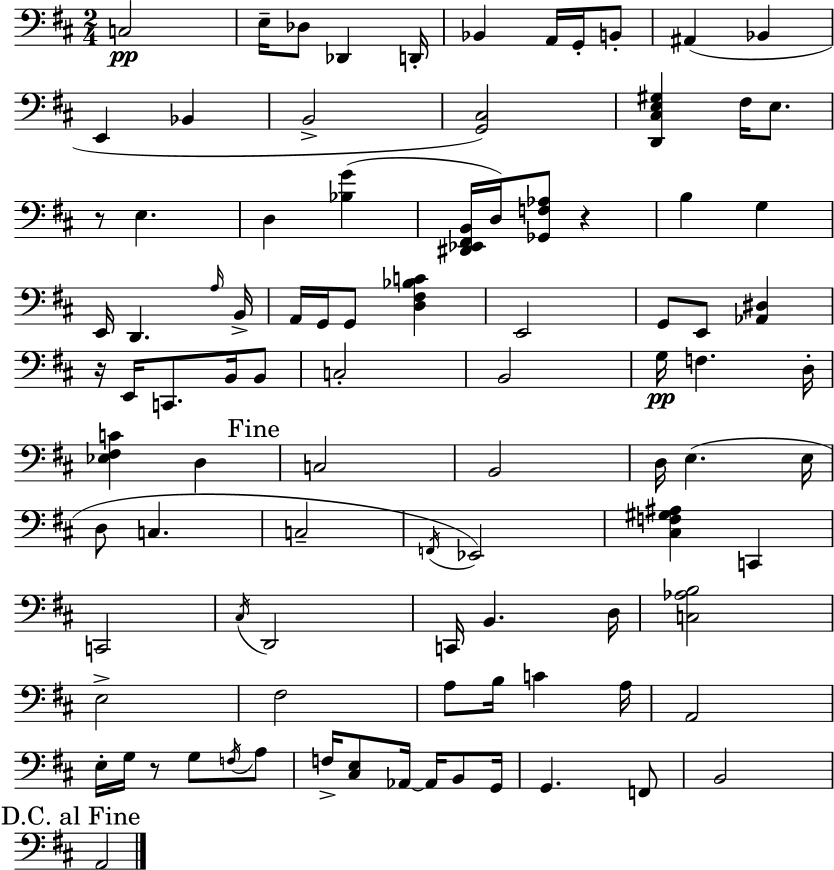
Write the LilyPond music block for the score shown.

{
  \clef bass
  \numericTimeSignature
  \time 2/4
  \key d \major
  c2\pp | e16-- des8 des,4 d,16-. | bes,4 a,16 g,16-. b,8-. | ais,4( bes,4 | \break e,4 bes,4 | b,2-> | <g, cis>2) | <d, cis e gis>4 fis16 e8. | \break r8 e4. | d4 <bes g'>4( | <dis, ees, fis, b,>16 d16) <ges, f aes>8 r4 | b4 g4 | \break e,16 d,4. \grace { a16 } b,16-> | a,16 g,16 g,8 <d fis bes c'>4 | e,2 | g,8 e,8 <aes, dis>4 | \break r16 e,16 c,8. b,16 b,8 | c2-. | b,2 | g16\pp f4. d16-. | \break <ees fis c'>4 d4 | \once \override Score.RehearsalMark.break-visibility = #begin-of-line-invisible \once \override Score.RehearsalMark.self-alignment-X = #RIGHT \mark "Fine" c2 | b,2 | d16 e4.( e16 | \break d8 c4. | c2-- | \acciaccatura { f,16 }) ees,2 | <cis f gis ais>4 c,4 | \break c,2 | \acciaccatura { cis16 } d,2 | c,16 b,4. d16 | <c aes b>2 | \break e2-> | fis2 | a8 b16 c'4 a16 | a,2 | \break e16-. g16 r8 g8 \acciaccatura { f16 } a8 | f16-> <cis e>8 aes,16~ aes,16 b,8 g,16 | g,4. f,8 | b,2 | \break a,2 | \once \override Score.RehearsalMark.break-visibility = #begin-of-line-invisible \once \override Score.RehearsalMark.self-alignment-X = #RIGHT \mark "D.C. al Fine" \bar "|."
}